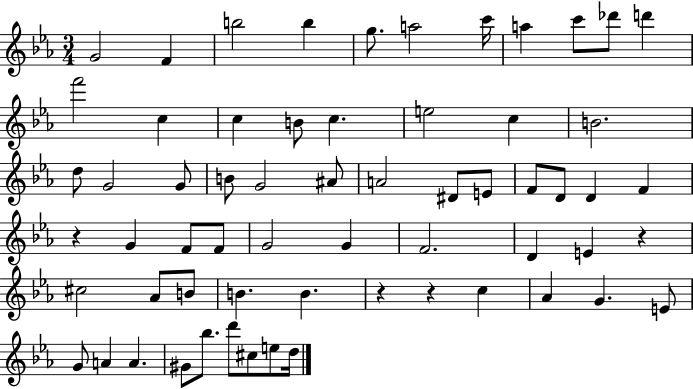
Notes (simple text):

G4/h F4/q B5/h B5/q G5/e. A5/h C6/s A5/q C6/e Db6/e D6/q F6/h C5/q C5/q B4/e C5/q. E5/h C5/q B4/h. D5/e G4/h G4/e B4/e G4/h A#4/e A4/h D#4/e E4/e F4/e D4/e D4/q F4/q R/q G4/q F4/e F4/e G4/h G4/q F4/h. D4/q E4/q R/q C#5/h Ab4/e B4/e B4/q. B4/q. R/q R/q C5/q Ab4/q G4/q. E4/e G4/e A4/q A4/q. G#4/e Bb5/e. D6/e C#5/e E5/e D5/s